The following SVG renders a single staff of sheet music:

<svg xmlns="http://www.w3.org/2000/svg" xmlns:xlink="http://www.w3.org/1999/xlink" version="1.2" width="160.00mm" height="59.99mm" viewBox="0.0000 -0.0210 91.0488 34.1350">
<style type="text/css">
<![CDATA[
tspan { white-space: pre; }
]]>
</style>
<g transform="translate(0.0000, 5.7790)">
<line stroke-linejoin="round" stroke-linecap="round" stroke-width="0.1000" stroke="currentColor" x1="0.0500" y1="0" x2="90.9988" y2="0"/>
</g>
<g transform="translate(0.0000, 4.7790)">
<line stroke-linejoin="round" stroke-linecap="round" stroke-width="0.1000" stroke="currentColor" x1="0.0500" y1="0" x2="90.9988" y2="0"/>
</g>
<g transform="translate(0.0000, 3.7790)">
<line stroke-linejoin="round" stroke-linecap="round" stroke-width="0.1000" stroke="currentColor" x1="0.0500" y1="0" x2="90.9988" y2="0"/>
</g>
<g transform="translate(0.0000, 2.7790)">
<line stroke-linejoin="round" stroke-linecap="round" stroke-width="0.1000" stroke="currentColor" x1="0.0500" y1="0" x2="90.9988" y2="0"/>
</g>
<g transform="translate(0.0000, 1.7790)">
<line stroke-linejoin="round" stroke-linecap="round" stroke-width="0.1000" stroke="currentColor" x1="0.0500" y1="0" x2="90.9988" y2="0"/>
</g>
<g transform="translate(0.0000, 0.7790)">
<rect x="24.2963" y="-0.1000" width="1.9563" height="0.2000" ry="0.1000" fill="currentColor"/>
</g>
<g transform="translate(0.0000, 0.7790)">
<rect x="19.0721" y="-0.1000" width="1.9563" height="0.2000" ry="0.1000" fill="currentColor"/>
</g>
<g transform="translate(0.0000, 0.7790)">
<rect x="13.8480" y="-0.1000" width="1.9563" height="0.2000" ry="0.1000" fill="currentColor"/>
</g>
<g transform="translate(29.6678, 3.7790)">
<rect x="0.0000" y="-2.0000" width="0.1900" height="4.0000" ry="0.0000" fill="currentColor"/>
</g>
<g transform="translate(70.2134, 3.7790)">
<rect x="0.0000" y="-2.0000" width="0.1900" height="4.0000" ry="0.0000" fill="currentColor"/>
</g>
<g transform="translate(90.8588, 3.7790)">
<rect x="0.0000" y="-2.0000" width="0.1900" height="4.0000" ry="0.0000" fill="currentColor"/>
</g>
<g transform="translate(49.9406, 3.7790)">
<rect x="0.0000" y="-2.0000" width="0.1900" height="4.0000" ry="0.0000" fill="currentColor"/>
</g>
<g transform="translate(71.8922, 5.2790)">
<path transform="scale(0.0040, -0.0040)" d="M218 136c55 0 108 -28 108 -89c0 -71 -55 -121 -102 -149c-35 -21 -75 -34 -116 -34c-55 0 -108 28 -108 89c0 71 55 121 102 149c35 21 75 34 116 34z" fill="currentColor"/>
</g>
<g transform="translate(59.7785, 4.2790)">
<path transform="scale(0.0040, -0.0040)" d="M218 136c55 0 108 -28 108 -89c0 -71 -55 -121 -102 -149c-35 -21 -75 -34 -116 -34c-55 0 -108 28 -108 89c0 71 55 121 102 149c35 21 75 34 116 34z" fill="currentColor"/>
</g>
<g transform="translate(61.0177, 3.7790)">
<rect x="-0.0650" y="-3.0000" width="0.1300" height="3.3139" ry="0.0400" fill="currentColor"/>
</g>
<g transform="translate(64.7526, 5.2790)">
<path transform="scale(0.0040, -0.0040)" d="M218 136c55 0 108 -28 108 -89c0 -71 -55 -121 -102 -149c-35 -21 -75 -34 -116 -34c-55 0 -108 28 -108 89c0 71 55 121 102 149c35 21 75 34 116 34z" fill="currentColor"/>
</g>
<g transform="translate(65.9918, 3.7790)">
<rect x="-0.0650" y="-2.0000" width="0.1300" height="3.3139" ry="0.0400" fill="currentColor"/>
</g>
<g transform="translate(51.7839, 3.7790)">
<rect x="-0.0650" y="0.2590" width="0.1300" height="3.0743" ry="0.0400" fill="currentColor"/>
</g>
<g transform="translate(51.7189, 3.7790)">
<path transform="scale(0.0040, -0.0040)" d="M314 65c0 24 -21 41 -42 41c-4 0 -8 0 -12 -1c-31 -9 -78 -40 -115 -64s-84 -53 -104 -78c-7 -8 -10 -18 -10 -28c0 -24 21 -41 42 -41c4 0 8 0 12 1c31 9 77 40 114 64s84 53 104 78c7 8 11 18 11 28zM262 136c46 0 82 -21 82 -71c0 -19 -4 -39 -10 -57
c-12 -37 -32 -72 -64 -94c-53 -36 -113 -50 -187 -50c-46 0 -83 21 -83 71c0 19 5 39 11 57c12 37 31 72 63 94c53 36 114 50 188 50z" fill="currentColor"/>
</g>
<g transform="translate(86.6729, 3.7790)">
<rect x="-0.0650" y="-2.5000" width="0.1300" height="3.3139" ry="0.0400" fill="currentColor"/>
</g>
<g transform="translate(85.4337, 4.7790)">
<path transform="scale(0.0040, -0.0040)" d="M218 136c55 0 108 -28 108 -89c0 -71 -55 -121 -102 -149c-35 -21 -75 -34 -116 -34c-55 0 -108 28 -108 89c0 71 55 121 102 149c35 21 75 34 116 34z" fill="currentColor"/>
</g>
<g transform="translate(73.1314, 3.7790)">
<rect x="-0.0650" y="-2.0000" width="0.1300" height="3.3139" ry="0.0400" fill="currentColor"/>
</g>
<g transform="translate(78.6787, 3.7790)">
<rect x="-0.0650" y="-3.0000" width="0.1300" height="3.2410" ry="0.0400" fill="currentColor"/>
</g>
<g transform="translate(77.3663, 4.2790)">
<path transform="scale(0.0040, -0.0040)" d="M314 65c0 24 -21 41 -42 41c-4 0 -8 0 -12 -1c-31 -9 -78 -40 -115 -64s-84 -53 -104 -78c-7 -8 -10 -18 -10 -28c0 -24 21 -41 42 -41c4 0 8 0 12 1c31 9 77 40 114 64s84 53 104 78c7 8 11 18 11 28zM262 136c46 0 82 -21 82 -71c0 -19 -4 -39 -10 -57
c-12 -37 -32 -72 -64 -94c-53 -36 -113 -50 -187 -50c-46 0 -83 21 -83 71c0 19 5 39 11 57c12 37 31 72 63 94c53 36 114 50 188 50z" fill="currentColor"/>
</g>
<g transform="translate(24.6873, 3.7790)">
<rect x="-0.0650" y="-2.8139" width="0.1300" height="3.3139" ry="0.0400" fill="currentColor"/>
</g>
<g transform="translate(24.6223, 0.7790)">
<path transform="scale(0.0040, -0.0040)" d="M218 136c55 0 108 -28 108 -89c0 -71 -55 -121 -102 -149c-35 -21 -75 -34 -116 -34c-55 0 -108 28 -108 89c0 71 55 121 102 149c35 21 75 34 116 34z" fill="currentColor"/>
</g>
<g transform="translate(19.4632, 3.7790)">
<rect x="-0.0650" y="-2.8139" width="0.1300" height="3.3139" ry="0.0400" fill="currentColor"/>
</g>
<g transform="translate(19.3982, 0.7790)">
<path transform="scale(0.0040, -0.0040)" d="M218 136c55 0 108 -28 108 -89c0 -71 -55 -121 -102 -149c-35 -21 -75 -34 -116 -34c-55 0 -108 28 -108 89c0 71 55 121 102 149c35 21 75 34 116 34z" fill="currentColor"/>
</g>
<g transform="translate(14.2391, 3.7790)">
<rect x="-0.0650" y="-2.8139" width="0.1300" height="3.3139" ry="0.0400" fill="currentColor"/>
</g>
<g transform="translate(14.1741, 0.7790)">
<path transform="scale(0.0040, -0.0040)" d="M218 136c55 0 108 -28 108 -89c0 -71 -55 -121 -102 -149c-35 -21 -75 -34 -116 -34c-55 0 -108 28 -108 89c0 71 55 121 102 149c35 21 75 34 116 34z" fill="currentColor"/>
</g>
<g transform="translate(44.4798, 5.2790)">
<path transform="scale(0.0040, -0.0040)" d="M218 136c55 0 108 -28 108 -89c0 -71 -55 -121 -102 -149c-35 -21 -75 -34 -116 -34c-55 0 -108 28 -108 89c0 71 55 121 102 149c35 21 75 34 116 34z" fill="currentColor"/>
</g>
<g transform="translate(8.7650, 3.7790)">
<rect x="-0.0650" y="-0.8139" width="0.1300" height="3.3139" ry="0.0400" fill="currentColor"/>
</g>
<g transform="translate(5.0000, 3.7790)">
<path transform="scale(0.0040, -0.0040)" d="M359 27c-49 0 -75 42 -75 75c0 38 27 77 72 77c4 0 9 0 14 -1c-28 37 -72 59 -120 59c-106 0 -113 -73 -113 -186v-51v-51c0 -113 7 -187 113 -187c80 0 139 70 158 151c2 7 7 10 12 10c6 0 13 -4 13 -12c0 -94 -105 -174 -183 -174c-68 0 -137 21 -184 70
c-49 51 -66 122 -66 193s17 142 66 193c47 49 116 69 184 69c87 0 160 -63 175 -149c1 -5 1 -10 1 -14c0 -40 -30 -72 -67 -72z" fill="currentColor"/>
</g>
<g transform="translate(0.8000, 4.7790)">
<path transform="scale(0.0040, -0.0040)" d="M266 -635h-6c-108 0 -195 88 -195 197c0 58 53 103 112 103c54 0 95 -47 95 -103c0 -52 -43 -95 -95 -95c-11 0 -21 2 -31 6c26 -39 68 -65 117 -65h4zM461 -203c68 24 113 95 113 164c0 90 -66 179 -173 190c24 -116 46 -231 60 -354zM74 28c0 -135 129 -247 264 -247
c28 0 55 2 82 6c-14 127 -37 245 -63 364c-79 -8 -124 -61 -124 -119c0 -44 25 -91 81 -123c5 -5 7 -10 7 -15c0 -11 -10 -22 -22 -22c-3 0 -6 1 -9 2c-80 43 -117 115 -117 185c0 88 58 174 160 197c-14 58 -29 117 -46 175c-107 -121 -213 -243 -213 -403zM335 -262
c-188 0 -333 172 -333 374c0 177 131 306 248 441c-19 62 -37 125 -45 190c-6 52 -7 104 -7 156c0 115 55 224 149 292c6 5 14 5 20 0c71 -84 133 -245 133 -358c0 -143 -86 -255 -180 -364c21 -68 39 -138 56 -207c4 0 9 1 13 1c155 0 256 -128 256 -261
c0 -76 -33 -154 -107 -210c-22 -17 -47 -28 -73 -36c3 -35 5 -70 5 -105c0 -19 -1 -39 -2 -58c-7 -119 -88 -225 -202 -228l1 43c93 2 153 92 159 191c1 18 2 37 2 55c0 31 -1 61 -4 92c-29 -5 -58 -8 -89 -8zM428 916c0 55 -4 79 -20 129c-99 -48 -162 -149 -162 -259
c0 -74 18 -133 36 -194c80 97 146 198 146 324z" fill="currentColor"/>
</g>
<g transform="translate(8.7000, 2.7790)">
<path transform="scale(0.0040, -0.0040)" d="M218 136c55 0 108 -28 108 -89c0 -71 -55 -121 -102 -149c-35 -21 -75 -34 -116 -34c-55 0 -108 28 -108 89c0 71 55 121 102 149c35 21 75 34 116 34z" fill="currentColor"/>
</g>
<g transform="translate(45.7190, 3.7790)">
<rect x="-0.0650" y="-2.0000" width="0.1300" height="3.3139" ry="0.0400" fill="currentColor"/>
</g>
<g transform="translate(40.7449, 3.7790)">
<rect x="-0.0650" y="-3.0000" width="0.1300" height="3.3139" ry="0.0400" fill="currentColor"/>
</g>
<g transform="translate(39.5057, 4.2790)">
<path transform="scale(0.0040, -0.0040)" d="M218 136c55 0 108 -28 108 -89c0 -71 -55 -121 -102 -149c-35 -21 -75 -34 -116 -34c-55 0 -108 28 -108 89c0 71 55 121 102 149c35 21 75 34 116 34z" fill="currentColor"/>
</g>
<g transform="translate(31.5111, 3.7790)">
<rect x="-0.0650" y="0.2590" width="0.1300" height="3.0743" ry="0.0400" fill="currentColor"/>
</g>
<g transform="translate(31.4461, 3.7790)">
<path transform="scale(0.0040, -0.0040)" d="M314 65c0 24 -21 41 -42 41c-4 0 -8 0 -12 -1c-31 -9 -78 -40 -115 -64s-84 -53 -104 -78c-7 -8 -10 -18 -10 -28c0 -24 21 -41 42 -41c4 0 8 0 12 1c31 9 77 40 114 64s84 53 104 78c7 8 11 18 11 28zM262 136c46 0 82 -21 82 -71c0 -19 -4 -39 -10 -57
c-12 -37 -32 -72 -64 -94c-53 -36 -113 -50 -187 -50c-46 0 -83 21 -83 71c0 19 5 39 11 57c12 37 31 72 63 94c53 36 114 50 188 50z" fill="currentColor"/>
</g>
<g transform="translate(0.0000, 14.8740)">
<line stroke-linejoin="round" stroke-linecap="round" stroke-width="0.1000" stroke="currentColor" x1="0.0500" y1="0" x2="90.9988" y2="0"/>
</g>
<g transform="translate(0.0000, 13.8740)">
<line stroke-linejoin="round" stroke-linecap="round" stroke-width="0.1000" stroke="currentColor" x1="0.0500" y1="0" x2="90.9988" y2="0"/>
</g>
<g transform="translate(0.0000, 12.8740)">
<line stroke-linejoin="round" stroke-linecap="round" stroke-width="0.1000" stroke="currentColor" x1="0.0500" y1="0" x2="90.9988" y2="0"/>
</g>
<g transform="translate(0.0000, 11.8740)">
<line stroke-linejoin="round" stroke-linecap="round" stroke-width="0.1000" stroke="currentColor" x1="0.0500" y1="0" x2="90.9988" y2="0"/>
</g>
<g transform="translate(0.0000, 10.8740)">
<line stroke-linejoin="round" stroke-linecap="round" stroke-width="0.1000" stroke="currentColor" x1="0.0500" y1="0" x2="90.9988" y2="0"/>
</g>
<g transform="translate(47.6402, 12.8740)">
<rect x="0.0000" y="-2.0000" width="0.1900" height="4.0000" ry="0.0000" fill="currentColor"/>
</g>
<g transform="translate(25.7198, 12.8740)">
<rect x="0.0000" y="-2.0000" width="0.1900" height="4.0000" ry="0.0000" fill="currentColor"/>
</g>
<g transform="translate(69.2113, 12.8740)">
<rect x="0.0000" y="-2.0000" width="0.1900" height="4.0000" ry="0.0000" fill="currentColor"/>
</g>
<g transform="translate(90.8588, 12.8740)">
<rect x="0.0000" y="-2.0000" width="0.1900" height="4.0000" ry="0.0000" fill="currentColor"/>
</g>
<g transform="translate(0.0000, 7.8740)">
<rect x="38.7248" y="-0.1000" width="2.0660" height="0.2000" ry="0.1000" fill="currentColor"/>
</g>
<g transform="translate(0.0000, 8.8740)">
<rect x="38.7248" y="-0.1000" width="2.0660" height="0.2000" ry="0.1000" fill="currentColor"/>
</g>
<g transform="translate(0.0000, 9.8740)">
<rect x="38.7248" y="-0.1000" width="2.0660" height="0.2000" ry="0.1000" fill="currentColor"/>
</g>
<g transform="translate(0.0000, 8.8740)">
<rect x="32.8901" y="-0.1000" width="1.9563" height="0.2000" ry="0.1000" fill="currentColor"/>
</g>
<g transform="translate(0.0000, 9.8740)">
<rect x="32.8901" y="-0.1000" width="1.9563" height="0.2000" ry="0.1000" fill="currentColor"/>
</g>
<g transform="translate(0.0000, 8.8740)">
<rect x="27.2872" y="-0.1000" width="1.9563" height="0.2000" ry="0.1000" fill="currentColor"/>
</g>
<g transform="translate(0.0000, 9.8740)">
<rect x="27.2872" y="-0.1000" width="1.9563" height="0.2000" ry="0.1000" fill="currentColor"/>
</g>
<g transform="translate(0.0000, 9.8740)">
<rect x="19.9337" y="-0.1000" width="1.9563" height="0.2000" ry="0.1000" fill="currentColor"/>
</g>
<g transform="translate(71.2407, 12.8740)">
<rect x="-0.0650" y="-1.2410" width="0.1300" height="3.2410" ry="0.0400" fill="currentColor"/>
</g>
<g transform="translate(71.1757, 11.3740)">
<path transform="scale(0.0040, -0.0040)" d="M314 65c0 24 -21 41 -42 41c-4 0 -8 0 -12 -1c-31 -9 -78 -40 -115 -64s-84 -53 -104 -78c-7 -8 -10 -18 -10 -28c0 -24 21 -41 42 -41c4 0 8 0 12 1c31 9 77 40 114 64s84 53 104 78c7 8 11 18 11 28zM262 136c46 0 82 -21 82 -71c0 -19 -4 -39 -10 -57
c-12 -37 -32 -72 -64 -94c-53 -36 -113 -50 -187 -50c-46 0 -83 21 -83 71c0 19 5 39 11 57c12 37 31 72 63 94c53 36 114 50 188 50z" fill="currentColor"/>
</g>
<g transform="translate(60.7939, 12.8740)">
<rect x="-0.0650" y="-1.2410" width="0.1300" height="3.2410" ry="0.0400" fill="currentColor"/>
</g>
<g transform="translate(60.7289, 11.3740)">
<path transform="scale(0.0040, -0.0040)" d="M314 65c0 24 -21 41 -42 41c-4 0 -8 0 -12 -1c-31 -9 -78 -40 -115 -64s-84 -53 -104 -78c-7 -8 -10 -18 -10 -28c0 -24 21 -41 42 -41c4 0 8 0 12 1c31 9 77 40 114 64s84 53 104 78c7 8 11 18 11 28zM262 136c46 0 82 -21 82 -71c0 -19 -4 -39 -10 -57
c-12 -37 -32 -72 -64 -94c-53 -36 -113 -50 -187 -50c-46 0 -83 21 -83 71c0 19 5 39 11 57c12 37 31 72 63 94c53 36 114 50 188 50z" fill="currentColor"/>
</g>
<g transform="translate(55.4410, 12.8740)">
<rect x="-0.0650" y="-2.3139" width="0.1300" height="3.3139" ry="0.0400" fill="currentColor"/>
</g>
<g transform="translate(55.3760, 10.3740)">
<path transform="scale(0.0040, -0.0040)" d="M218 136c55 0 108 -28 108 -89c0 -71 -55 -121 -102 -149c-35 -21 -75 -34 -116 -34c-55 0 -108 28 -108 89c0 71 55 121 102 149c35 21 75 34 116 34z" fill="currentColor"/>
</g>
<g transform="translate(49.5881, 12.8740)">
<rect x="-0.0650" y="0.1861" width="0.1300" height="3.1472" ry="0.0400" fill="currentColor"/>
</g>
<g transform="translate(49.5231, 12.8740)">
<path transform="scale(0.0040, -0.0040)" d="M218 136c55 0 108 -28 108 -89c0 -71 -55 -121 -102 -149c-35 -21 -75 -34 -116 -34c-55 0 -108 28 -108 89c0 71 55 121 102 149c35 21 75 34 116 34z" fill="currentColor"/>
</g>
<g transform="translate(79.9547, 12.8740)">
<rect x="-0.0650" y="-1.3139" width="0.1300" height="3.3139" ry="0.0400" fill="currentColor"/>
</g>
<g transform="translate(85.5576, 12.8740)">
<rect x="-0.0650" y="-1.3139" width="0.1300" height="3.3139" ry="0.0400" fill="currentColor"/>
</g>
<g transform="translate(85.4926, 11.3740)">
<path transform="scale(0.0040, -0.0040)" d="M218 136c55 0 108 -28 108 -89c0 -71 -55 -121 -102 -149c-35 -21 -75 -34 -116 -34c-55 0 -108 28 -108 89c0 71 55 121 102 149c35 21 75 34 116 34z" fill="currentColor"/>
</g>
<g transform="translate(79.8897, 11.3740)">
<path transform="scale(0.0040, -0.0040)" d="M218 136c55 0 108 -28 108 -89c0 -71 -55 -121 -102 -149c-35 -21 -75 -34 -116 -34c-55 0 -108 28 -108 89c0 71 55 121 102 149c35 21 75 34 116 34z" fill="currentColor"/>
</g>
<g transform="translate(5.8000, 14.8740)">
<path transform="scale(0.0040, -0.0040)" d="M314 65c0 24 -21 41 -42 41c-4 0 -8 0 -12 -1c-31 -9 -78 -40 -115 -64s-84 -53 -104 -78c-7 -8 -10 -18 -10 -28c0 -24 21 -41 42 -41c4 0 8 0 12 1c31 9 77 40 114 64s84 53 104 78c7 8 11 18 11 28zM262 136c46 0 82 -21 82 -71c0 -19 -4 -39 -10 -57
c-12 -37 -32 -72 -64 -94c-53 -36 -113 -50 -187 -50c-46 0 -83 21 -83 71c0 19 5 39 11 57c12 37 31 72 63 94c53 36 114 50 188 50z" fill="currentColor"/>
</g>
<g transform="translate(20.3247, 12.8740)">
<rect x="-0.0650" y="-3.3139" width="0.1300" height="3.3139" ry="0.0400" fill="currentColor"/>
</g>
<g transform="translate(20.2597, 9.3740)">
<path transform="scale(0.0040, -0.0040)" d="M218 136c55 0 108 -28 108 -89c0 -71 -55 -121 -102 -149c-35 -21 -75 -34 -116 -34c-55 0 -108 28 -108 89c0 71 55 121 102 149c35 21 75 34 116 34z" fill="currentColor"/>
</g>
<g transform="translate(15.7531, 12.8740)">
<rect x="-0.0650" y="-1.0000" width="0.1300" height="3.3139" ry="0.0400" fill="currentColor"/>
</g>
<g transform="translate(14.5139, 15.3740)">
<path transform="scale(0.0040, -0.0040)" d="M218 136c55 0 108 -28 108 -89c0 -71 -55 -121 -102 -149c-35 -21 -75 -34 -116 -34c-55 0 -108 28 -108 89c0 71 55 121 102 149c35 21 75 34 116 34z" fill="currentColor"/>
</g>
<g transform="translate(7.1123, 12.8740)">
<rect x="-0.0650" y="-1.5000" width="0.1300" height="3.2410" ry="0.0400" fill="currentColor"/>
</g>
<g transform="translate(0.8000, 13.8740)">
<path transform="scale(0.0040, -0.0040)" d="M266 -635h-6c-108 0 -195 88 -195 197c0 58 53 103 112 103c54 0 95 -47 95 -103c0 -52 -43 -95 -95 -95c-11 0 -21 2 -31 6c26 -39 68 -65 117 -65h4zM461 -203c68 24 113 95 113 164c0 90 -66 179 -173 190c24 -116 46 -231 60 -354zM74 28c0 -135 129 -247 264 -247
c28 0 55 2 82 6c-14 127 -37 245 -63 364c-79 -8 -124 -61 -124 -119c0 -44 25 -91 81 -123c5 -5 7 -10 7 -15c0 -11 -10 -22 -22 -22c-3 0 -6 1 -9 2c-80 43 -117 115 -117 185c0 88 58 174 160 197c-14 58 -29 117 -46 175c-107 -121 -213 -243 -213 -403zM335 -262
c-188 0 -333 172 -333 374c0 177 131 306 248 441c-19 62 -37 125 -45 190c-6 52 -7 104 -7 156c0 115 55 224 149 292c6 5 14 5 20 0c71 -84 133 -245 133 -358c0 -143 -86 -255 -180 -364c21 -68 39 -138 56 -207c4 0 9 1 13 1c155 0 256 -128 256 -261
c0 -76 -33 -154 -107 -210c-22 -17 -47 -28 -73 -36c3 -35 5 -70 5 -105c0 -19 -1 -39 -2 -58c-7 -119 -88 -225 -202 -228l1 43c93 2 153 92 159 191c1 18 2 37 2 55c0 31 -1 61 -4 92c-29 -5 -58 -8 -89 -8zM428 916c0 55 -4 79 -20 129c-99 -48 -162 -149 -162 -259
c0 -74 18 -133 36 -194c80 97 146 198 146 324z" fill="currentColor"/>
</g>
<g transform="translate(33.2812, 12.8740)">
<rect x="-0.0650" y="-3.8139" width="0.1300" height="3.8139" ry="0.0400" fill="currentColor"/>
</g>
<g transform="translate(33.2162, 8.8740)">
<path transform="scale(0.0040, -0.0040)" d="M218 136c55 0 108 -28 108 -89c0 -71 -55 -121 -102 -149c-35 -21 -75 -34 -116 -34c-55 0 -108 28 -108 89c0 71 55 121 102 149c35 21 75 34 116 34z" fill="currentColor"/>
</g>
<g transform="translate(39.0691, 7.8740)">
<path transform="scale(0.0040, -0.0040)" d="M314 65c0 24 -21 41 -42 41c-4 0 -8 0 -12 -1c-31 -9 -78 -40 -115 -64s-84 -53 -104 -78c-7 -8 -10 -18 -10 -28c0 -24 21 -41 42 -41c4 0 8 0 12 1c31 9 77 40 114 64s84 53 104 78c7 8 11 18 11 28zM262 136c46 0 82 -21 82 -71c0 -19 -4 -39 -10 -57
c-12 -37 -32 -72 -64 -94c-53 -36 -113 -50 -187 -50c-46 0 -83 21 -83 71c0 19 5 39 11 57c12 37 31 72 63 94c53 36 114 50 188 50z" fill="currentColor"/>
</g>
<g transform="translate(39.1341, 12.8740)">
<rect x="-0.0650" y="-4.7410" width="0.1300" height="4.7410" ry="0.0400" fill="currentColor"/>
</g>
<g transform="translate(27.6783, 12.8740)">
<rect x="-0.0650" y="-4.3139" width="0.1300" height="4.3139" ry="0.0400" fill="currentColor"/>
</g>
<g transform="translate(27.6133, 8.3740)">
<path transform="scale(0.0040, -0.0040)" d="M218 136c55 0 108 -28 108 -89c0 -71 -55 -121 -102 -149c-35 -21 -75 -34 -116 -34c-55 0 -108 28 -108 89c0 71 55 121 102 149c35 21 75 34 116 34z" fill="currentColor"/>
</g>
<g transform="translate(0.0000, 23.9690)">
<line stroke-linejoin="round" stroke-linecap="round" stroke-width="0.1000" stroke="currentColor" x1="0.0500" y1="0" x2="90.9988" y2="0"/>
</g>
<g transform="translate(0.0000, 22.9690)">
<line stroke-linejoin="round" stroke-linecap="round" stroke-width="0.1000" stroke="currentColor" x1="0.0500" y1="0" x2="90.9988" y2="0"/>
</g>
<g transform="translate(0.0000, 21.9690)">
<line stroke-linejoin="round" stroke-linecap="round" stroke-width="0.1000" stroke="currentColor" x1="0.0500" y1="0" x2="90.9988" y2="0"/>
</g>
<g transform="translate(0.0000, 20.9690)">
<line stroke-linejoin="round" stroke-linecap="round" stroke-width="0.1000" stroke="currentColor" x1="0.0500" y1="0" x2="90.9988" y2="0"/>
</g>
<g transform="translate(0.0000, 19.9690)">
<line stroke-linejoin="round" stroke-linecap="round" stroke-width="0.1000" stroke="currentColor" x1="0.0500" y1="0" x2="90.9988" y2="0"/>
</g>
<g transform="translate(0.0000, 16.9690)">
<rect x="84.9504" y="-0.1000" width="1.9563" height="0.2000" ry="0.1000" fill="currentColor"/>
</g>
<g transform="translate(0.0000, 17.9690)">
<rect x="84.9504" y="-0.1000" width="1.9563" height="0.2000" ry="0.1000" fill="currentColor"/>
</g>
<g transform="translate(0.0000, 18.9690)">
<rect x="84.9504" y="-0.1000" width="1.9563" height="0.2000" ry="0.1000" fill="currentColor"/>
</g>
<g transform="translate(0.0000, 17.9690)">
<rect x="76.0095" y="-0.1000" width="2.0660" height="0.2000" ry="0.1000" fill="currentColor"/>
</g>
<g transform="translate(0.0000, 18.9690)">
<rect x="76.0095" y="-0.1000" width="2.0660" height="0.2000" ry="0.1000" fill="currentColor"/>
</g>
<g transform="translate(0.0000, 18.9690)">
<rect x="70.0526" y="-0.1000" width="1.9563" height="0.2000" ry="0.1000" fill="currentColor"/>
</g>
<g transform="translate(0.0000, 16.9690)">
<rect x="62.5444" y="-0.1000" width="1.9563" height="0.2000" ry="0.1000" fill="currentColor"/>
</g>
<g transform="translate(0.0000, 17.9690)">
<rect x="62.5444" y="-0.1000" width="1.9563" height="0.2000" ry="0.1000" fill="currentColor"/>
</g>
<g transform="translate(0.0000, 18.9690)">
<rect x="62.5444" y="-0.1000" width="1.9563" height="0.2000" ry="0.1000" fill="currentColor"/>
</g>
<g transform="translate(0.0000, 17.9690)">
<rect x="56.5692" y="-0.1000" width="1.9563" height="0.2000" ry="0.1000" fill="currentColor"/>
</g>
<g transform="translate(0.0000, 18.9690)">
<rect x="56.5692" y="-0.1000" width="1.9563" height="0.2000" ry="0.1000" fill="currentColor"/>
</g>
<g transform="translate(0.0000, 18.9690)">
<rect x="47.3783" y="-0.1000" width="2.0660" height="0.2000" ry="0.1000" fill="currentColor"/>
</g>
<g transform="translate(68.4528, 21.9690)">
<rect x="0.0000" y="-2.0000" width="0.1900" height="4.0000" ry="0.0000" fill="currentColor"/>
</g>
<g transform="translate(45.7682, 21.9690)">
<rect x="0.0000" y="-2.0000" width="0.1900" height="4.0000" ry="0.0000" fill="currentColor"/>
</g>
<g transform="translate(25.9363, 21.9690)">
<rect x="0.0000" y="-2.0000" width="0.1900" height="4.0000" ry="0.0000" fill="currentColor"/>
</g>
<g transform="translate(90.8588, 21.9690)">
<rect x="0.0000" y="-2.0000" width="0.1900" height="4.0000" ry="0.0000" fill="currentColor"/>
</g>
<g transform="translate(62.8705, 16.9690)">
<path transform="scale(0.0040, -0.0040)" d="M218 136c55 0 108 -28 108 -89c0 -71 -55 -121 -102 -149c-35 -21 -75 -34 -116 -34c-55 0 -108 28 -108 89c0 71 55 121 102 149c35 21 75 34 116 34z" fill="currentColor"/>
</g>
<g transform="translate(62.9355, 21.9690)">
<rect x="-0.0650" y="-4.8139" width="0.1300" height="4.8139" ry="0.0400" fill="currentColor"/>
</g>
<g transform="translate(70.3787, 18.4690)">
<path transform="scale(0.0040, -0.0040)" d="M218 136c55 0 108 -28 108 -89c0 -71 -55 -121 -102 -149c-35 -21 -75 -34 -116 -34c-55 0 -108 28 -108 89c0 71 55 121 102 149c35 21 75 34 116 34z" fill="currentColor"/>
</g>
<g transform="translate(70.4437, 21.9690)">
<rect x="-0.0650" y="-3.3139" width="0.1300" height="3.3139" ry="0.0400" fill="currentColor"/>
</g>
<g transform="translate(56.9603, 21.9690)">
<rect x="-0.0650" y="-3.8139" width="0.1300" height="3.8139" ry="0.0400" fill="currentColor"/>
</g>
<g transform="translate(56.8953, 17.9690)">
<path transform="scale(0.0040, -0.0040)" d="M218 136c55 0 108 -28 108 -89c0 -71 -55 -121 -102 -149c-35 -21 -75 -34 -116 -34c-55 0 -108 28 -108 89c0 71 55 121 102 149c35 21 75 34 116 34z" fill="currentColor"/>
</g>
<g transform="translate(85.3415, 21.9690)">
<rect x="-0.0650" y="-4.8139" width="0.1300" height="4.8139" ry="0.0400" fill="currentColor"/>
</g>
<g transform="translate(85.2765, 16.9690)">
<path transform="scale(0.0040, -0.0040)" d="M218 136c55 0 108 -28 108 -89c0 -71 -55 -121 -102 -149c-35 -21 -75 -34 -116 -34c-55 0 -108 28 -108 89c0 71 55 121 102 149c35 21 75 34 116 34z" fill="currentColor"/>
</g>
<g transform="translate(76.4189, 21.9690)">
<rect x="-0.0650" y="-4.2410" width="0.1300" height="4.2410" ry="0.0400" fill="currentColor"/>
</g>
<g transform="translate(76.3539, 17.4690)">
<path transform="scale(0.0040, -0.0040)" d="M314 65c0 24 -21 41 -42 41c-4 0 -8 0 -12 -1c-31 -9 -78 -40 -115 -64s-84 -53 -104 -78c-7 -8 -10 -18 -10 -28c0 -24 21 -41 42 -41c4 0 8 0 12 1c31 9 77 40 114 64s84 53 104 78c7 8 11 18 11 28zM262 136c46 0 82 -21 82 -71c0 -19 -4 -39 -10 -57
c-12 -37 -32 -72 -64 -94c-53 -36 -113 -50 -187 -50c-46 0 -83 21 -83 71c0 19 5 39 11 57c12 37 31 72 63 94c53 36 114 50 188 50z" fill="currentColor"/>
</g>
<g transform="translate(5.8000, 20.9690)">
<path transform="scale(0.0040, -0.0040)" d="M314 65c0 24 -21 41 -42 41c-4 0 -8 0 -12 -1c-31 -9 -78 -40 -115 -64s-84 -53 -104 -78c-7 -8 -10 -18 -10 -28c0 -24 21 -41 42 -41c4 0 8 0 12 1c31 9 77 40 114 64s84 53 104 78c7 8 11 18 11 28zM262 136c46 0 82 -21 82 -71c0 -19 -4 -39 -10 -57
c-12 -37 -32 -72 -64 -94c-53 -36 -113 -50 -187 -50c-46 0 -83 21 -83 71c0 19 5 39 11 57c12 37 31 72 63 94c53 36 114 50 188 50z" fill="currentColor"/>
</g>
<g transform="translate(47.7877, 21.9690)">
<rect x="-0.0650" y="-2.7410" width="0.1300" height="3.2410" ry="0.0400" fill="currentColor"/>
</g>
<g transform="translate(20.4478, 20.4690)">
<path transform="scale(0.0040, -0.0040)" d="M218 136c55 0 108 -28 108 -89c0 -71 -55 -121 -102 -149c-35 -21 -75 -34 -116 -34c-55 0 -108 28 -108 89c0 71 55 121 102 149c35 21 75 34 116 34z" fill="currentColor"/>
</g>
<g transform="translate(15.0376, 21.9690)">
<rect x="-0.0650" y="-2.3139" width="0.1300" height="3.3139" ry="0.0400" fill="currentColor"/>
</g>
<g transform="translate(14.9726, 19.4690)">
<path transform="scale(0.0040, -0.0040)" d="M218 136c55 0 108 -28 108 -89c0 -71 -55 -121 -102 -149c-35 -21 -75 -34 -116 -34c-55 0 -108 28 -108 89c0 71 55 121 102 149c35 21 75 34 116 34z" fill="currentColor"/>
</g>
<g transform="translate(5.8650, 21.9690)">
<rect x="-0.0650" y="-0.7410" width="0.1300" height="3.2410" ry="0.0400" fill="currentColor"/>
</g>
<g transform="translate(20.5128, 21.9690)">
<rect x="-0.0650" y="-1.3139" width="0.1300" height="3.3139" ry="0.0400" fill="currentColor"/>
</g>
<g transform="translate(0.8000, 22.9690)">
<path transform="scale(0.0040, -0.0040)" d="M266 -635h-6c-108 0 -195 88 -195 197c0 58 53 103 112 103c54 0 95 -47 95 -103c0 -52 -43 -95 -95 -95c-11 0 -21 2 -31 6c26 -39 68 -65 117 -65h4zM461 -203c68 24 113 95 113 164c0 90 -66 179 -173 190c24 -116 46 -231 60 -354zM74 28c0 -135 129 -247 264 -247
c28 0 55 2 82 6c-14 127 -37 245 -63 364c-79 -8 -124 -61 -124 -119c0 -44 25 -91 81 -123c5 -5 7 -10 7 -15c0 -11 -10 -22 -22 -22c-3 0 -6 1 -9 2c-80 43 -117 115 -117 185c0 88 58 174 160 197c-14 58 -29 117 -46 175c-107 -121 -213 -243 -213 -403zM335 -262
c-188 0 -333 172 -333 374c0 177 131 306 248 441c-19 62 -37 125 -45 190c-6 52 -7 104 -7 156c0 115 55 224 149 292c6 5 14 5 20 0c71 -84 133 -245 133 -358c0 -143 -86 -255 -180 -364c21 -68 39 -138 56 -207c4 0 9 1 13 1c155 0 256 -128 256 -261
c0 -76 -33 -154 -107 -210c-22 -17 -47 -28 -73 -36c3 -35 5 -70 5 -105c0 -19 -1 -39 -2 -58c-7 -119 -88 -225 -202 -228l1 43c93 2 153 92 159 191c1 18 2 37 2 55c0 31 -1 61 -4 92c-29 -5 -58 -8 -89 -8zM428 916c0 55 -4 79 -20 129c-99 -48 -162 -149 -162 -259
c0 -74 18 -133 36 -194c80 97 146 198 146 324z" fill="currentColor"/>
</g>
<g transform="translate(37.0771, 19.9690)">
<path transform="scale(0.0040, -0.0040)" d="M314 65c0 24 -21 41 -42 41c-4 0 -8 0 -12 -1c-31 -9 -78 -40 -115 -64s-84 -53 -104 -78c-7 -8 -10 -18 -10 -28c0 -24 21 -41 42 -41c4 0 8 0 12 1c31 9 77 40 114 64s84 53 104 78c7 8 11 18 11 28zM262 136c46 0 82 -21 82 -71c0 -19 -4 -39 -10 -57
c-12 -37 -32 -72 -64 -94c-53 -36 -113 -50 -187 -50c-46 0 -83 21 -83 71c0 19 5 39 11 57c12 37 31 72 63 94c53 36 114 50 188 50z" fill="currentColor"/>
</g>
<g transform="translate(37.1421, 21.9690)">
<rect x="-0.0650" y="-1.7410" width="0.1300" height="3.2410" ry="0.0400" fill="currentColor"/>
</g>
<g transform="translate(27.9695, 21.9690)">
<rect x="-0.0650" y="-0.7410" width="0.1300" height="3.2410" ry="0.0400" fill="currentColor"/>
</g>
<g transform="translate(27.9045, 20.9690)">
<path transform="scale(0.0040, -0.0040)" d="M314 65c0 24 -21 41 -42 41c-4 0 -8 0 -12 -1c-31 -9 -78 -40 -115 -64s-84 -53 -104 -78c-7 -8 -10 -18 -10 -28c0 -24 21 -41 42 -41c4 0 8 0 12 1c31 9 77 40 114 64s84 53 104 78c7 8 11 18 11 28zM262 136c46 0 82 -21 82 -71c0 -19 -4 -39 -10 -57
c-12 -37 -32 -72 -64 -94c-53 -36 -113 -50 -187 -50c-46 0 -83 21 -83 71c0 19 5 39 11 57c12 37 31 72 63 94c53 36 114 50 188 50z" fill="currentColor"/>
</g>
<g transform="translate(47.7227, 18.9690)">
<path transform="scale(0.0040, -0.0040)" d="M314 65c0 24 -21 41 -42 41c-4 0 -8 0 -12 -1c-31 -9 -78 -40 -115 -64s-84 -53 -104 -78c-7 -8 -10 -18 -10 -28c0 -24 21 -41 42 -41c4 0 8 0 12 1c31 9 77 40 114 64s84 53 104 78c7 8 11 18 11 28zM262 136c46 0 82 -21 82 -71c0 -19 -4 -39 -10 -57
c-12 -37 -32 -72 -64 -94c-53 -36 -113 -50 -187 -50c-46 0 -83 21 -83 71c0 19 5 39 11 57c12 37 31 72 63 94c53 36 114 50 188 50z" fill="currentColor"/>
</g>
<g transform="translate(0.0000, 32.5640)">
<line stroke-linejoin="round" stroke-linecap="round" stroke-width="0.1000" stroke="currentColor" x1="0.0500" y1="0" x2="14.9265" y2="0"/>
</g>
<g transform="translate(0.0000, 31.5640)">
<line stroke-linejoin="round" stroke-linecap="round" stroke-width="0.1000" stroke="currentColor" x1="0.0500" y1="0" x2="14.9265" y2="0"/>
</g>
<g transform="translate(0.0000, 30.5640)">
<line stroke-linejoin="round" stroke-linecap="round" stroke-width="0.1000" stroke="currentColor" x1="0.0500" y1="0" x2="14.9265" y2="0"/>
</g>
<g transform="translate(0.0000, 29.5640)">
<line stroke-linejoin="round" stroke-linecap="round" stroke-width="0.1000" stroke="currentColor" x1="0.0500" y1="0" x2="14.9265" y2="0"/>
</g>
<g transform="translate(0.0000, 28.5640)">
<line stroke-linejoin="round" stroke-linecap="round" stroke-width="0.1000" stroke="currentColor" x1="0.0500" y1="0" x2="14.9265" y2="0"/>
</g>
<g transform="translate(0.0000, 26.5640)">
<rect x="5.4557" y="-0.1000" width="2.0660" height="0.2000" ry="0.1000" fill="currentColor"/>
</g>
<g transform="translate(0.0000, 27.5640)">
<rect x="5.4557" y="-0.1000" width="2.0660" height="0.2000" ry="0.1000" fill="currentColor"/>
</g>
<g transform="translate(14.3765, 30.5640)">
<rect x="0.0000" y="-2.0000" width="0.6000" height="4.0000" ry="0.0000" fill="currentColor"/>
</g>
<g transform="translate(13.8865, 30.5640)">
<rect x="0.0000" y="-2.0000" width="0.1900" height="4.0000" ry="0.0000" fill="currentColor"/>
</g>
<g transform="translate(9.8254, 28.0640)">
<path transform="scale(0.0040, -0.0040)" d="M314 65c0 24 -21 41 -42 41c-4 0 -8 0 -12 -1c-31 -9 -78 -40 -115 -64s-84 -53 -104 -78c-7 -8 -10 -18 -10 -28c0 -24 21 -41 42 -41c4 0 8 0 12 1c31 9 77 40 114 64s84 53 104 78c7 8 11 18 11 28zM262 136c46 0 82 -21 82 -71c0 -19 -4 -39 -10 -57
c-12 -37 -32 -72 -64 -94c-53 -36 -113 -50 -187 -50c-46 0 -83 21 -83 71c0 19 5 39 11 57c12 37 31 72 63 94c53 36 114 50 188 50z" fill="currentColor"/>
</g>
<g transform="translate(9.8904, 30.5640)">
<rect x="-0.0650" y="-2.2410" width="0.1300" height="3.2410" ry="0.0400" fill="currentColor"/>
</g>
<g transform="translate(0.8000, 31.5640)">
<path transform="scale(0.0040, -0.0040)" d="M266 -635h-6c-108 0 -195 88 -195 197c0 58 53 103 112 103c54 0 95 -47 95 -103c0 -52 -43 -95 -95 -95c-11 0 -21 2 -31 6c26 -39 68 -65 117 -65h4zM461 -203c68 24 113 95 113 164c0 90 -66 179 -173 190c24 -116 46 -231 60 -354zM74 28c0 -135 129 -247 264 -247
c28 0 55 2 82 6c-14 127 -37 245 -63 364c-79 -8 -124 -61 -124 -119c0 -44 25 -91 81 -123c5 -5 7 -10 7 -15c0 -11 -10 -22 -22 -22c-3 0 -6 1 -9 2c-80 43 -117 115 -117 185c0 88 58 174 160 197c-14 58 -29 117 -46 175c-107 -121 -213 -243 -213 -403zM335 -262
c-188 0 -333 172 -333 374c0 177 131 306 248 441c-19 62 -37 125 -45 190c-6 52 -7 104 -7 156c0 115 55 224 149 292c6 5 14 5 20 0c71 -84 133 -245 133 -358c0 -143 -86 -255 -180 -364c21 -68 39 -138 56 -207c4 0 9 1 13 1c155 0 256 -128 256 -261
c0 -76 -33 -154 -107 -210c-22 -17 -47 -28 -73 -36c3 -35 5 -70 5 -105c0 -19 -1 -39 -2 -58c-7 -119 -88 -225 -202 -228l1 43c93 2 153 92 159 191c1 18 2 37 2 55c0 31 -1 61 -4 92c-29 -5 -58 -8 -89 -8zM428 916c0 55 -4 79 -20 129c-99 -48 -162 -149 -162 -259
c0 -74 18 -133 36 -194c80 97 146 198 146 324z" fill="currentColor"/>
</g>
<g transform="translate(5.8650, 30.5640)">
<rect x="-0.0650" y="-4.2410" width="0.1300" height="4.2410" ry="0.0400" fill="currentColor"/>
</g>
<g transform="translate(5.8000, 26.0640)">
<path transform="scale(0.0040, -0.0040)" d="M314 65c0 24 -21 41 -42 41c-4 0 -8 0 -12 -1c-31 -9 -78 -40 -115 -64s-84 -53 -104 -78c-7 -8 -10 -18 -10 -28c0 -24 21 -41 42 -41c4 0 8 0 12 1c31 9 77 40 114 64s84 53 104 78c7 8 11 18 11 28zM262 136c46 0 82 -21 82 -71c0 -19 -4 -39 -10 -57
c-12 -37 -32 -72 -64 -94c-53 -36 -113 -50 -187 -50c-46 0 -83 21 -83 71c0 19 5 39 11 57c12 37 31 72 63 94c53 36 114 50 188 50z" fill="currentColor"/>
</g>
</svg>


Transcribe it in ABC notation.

X:1
T:
M:C
L:1/8
K:C
d2 a2 a2 a2 | B4 A2 F2 | B4 A2 F2 | F2 A4 G2 |
E4 D2 b2 | d'2 c'2 e'4 | B2 g2 e4 | e4 e2 e2 |
d4 g2 e2 | d4 f4 | a4 c'2 e'2 | b2 d'4 e'2 |
d'4 g4 |]